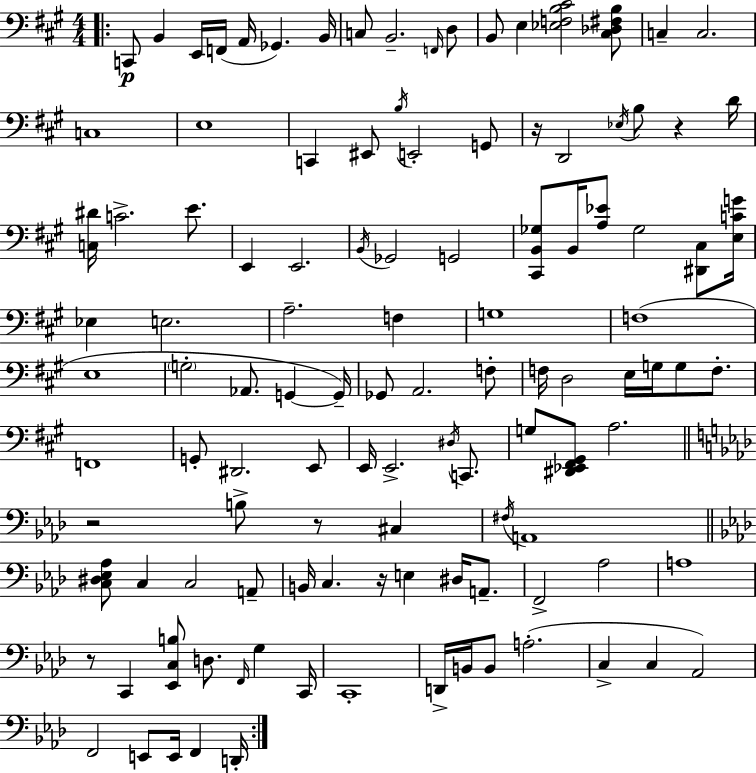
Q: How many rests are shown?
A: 6